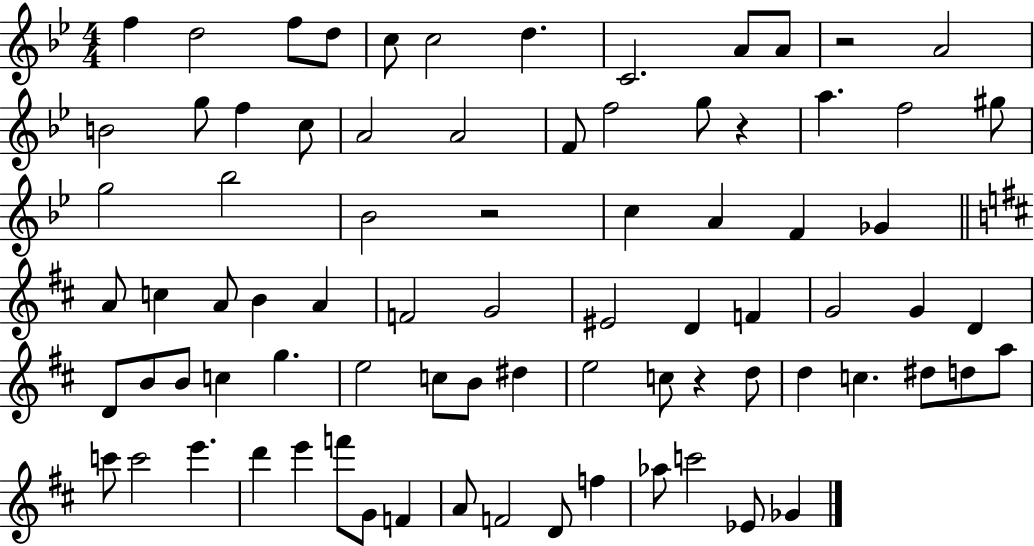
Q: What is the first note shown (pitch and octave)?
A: F5